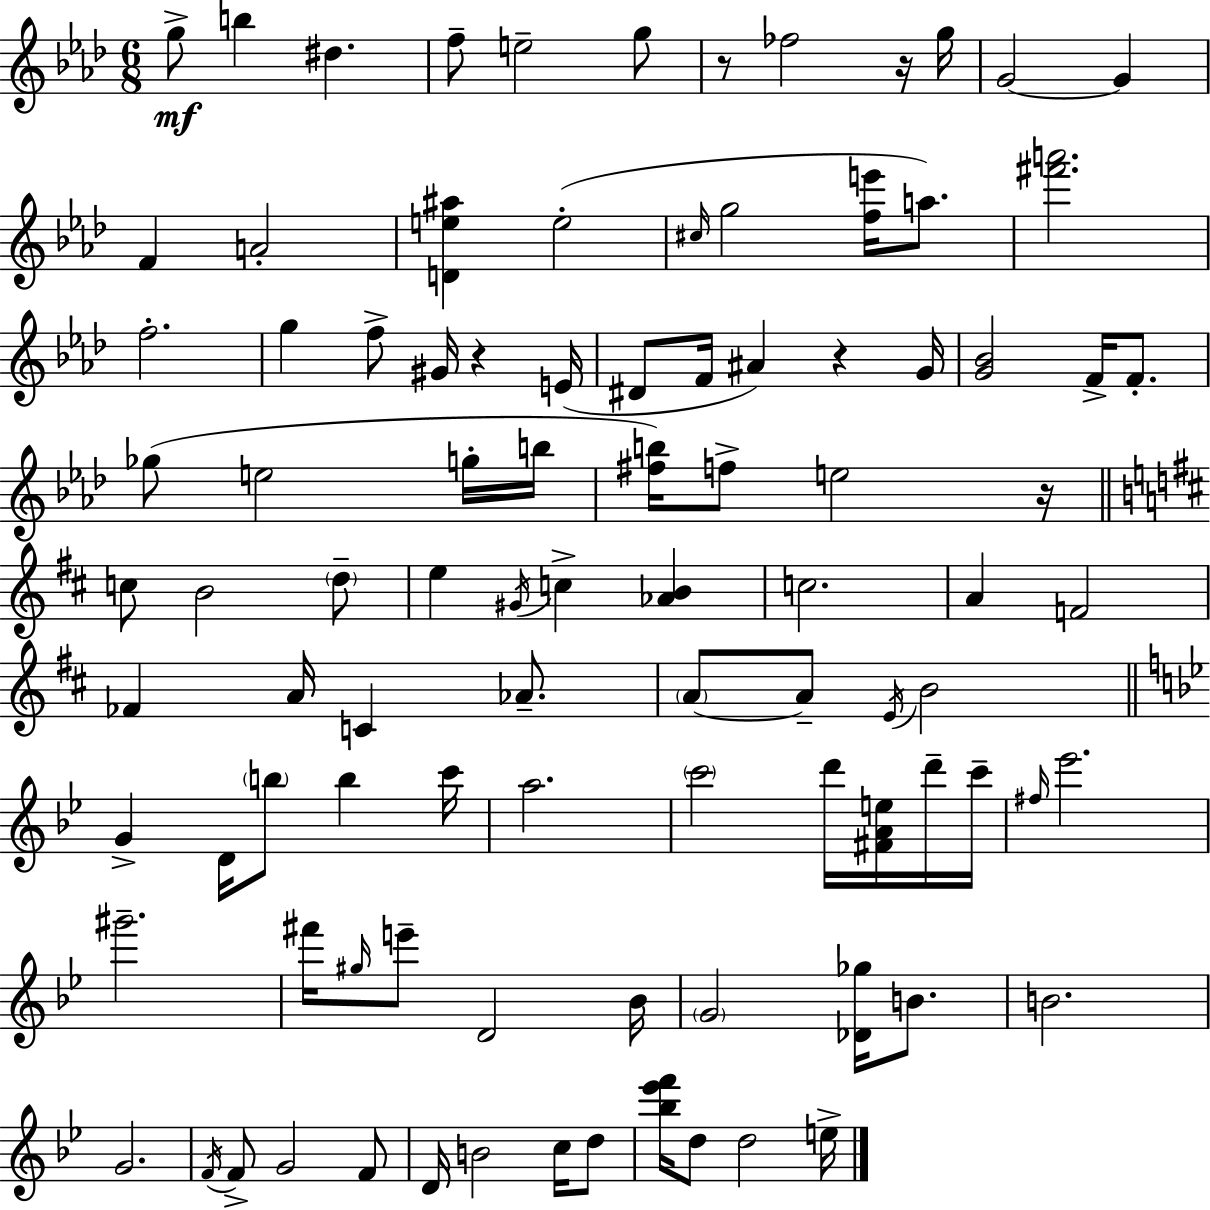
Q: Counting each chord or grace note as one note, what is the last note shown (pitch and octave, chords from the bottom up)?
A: E5